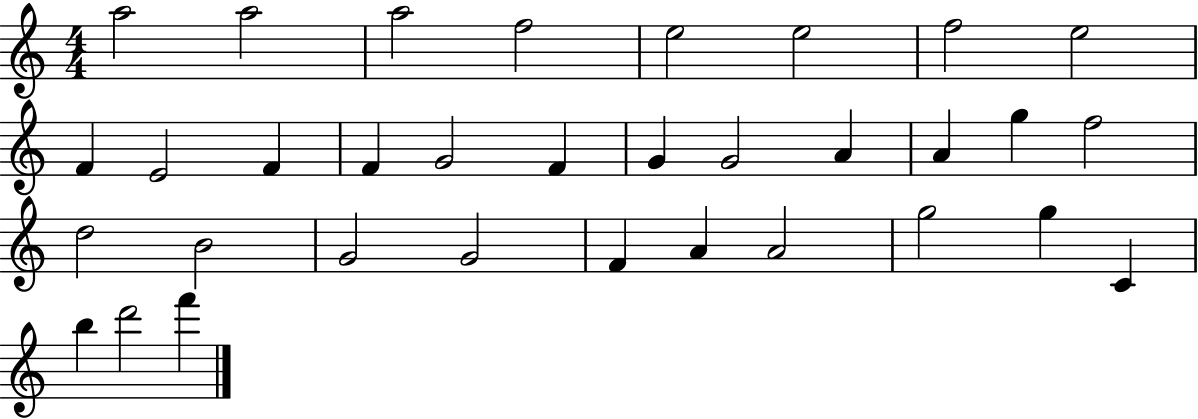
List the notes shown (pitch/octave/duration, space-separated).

A5/h A5/h A5/h F5/h E5/h E5/h F5/h E5/h F4/q E4/h F4/q F4/q G4/h F4/q G4/q G4/h A4/q A4/q G5/q F5/h D5/h B4/h G4/h G4/h F4/q A4/q A4/h G5/h G5/q C4/q B5/q D6/h F6/q